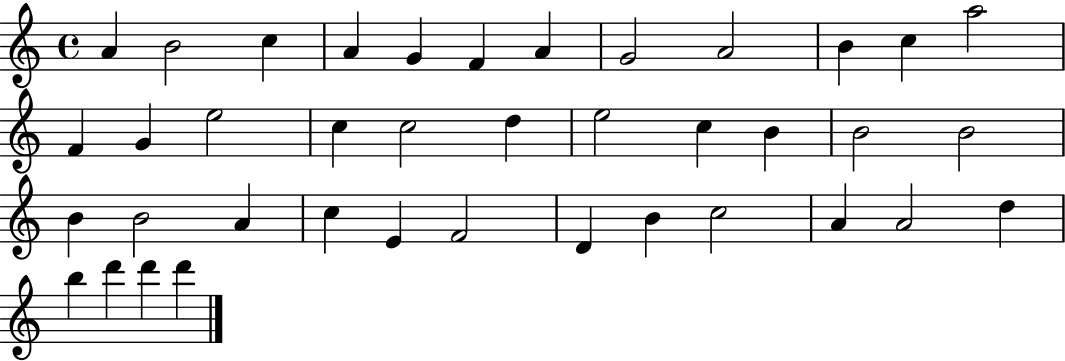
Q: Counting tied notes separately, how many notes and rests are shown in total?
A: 39